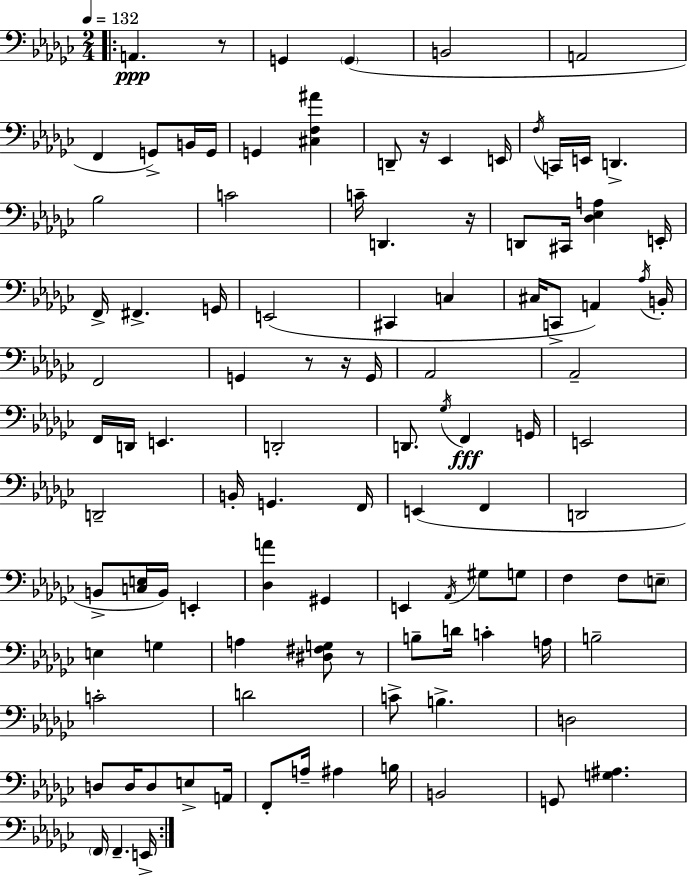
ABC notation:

X:1
T:
M:2/4
L:1/8
Q:1/4=132
K:Ebm clef=bass
|: !ppp!=A,,3 z | =G,,2 (=G,,2 | =B,,4 | =A,,4 |
F,,2 !accent!=G,,) =B,,/2 =G,,/2 | =G,,2 [^C,F,^A]2 | !tenuto!=D,, z/2 E,,2 =E,,/2 | {/F,/2} =C,,/2 =E,,/2 !accent!=D,,3 |
B,4 | =C4 | !tenuto!=C/2 =D,,3 z/2 | =D,, ^C,,/2 [_D,E,=A,]2 .=E,,/2 |
!accent!F,,/2 !accent!^F,,3 =G,,/2 | (=E,,4 | ^C,,2 =C,2 | ^C,/2 !accent!=C,, =A,,2) {/_A,/2} .=B,,/2 |
F,,4 | =G,,2 z z/2 =G,,/2 | A,,4 | !tenuto!A,,4 |
F,,/2 =D,,/2 =E,,3 | .=D,,4 | =D,,3/2 {/G,/2} !fff!F,,2 =G,,/2 | =E,,4 |
!tenuto!=D,,4 | .=B,,/2 =G,,3 F,,/2 | (=E,,2 F,,2 | =D,,4 |
!accent!=B,, [=C,=E,]/2 =B,,/2) .=E,,2 | [D,=A]2 ^G,,2 | =E,,2 {/A,,/2} ^G, =G, | F,2 F, !tenuto!=E, |
=E,2 =G,2 | =A,2 [^D,^F,=G,] z | !tenuto!=B, =D/2 .=C2 =A,/2 | !tenuto!=B,4 |
.=C4 | =D4 | !accent!=C !accent!=B,3 | =D,4 |
=D, =D,/2 =D, !accent!=E, =A,,/2 | .F,, !tenuto!=A,/2 ^A,2 =B,/2 | =B,,4 | =G,, [=G,^A,]3 |
F,,/2 !tenuto!F,,3 !accent!=E,,/2 :|